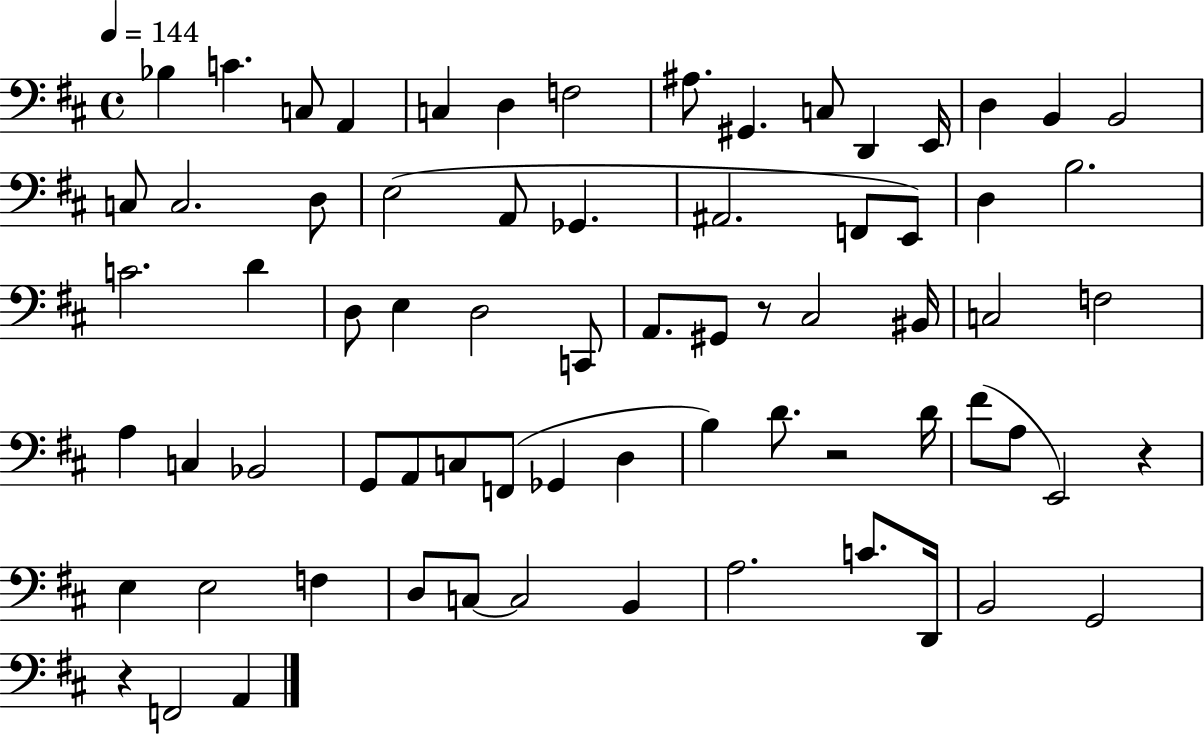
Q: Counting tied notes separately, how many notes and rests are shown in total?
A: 71